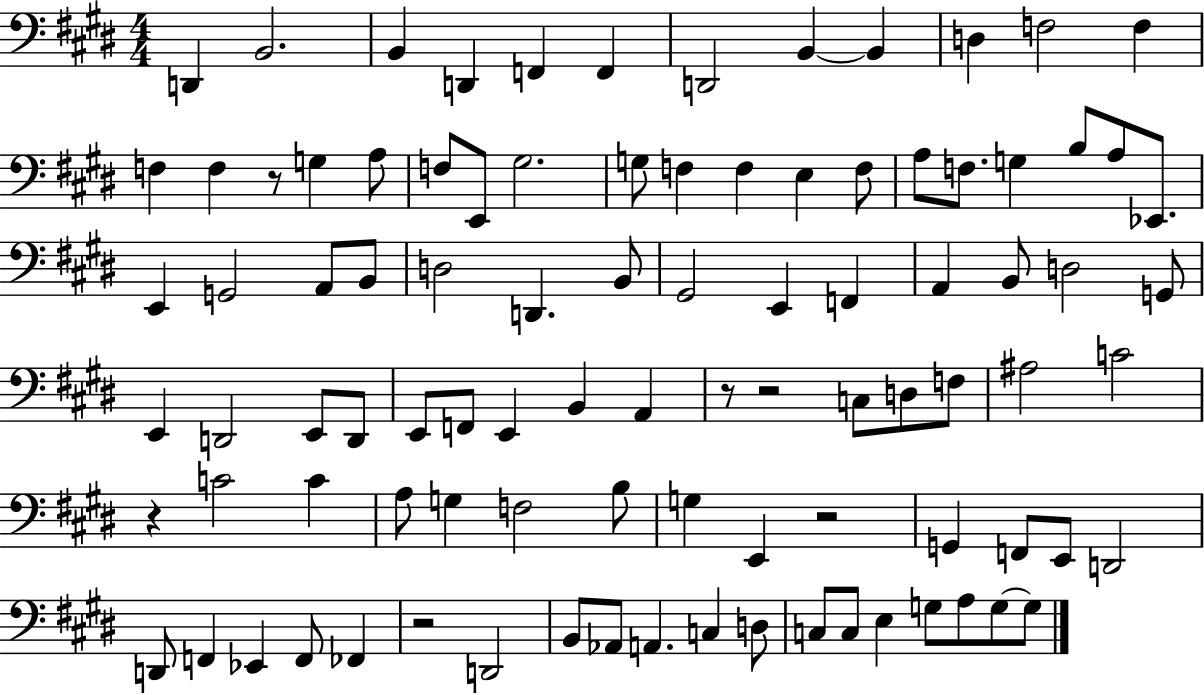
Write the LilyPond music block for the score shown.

{
  \clef bass
  \numericTimeSignature
  \time 4/4
  \key e \major
  d,4 b,2. | b,4 d,4 f,4 f,4 | d,2 b,4~ b,4 | d4 f2 f4 | \break f4 f4 r8 g4 a8 | f8 e,8 gis2. | g8 f4 f4 e4 f8 | a8 f8. g4 b8 a8 ees,8. | \break e,4 g,2 a,8 b,8 | d2 d,4. b,8 | gis,2 e,4 f,4 | a,4 b,8 d2 g,8 | \break e,4 d,2 e,8 d,8 | e,8 f,8 e,4 b,4 a,4 | r8 r2 c8 d8 f8 | ais2 c'2 | \break r4 c'2 c'4 | a8 g4 f2 b8 | g4 e,4 r2 | g,4 f,8 e,8 d,2 | \break d,8 f,4 ees,4 f,8 fes,4 | r2 d,2 | b,8 aes,8 a,4. c4 d8 | c8 c8 e4 g8 a8 g8~ g8 | \break \bar "|."
}